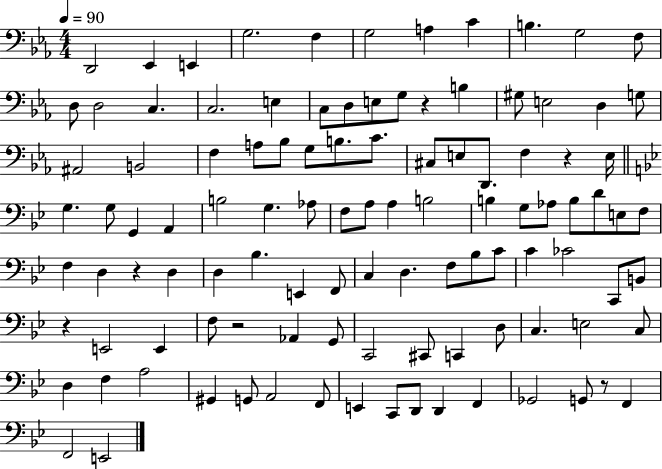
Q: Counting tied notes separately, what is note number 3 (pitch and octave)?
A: E2